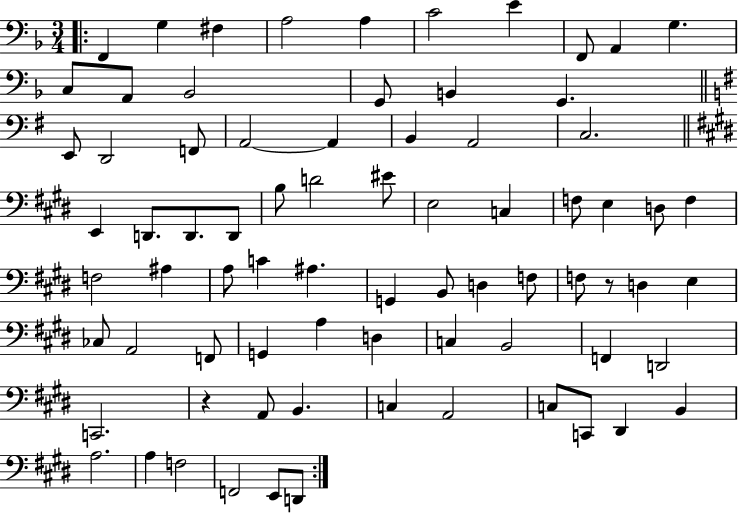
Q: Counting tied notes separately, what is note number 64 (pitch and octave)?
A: A2